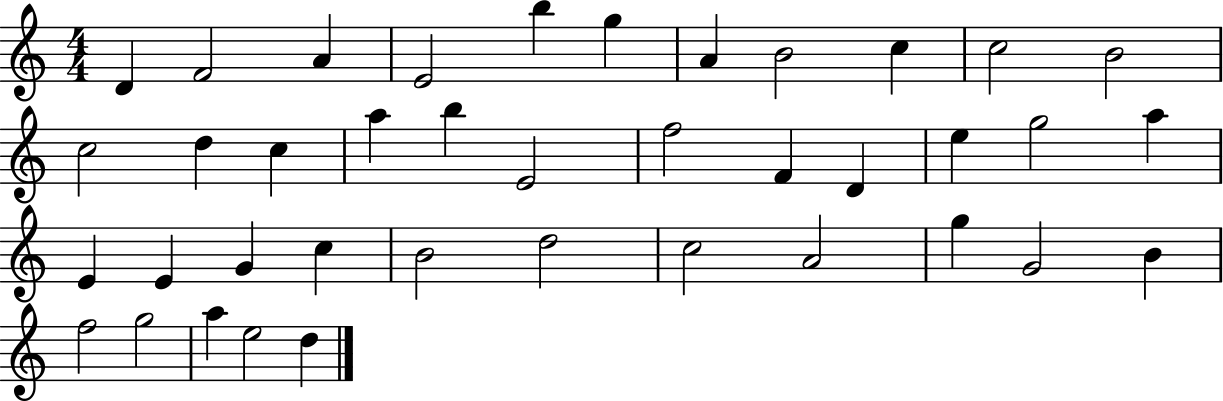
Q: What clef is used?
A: treble